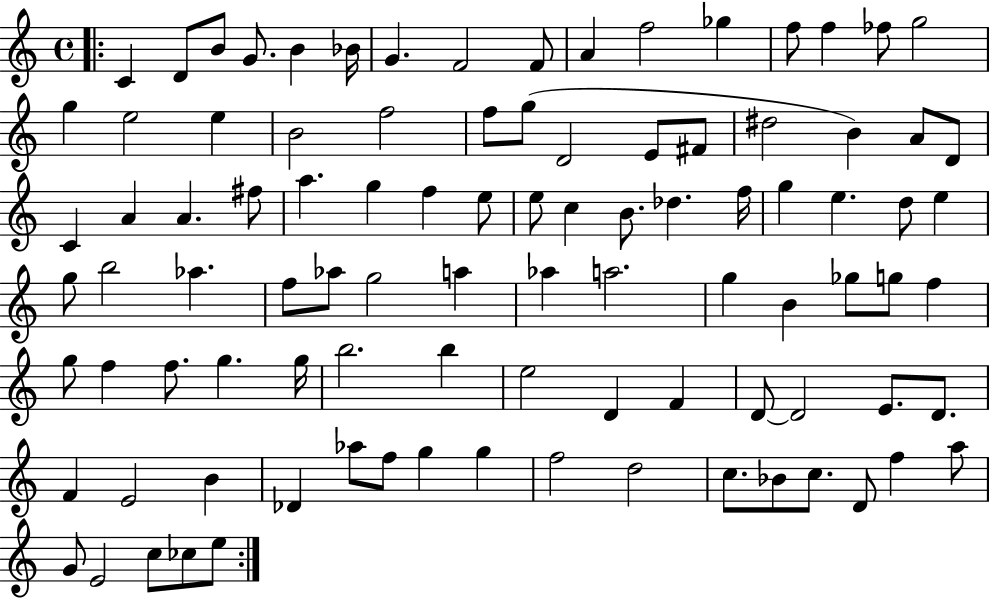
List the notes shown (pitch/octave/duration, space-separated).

C4/q D4/e B4/e G4/e. B4/q Bb4/s G4/q. F4/h F4/e A4/q F5/h Gb5/q F5/e F5/q Fb5/e G5/h G5/q E5/h E5/q B4/h F5/h F5/e G5/e D4/h E4/e F#4/e D#5/h B4/q A4/e D4/e C4/q A4/q A4/q. F#5/e A5/q. G5/q F5/q E5/e E5/e C5/q B4/e. Db5/q. F5/s G5/q E5/q. D5/e E5/q G5/e B5/h Ab5/q. F5/e Ab5/e G5/h A5/q Ab5/q A5/h. G5/q B4/q Gb5/e G5/e F5/q G5/e F5/q F5/e. G5/q. G5/s B5/h. B5/q E5/h D4/q F4/q D4/e D4/h E4/e. D4/e. F4/q E4/h B4/q Db4/q Ab5/e F5/e G5/q G5/q F5/h D5/h C5/e. Bb4/e C5/e. D4/e F5/q A5/e G4/e E4/h C5/e Cb5/e E5/e